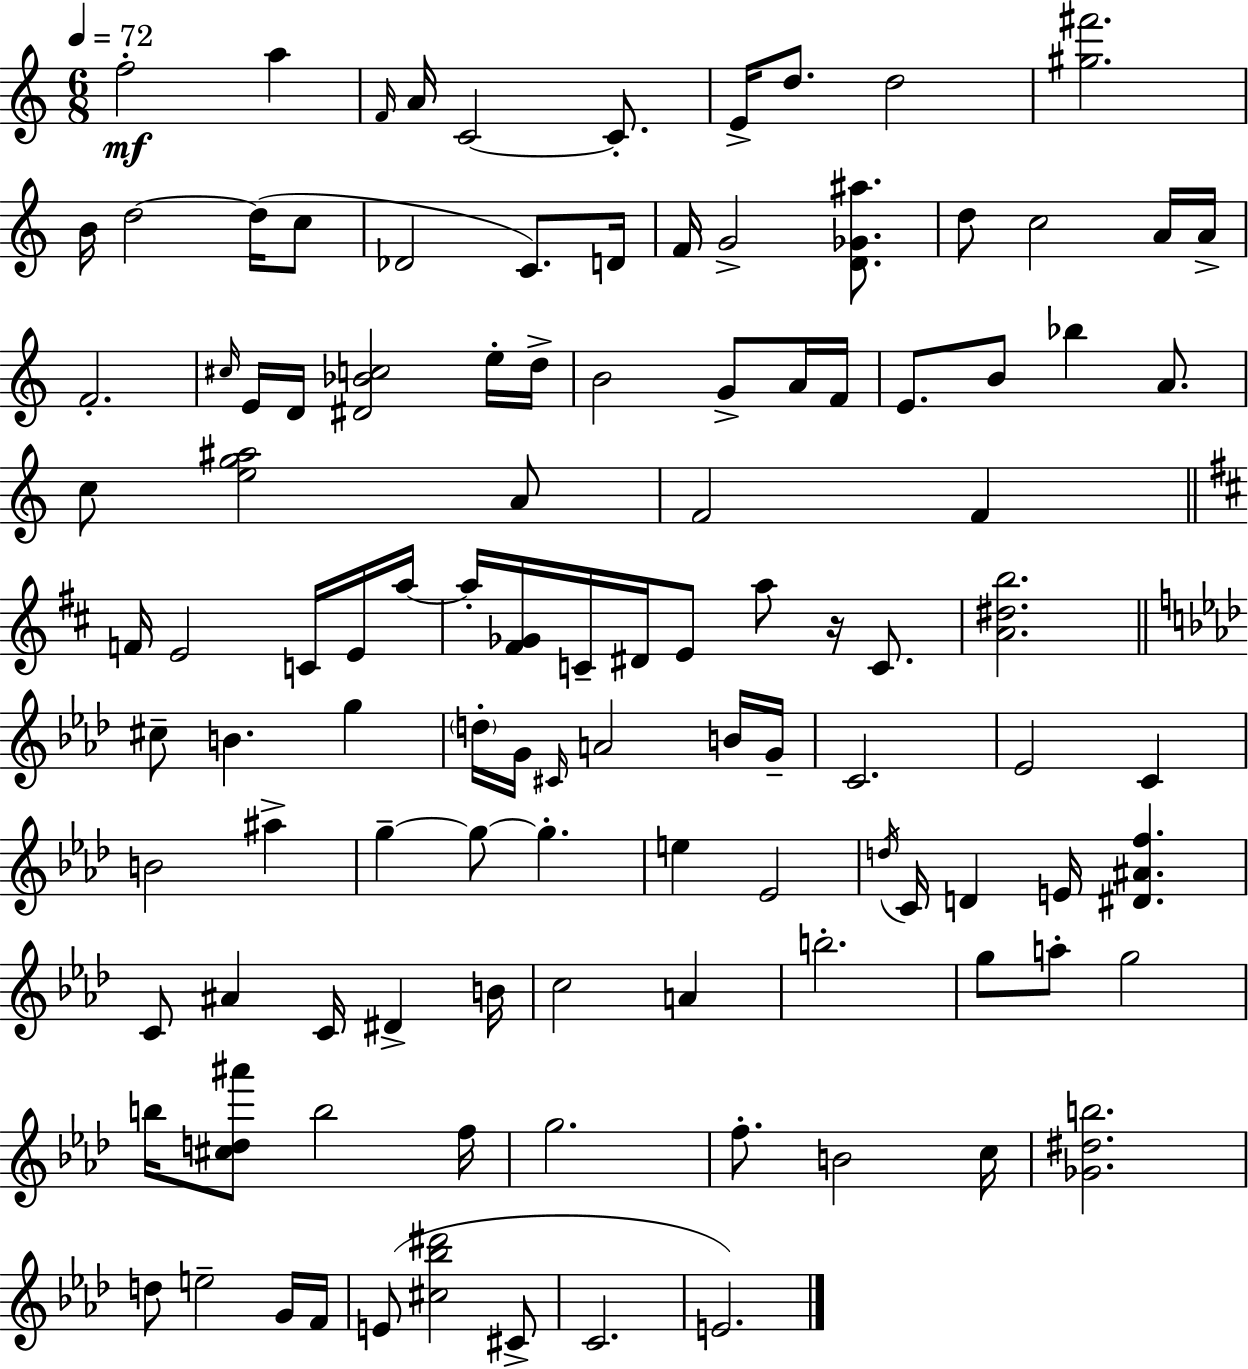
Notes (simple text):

F5/h A5/q {F4/s} A4/s C4/h C4/e. E4/s D5/e. D5/h [G#5,F#6]/h. B4/s D5/h D5/s C5/e Db4/h C4/e. D4/s F4/s G4/h [D4,Gb4,A#5]/e. D5/e C5/h A4/s A4/s F4/h. {C#5/s} E4/s D4/s [D#4,Bb4,C5]/h E5/s D5/s B4/h G4/e A4/s F4/s E4/e. B4/e Bb5/q A4/e. C5/e [E5,G5,A#5]/h A4/e F4/h F4/q F4/s E4/h C4/s E4/s A5/s A5/s [F#4,Gb4]/s C4/s D#4/s E4/e A5/e R/s C4/e. [A4,D#5,B5]/h. C#5/e B4/q. G5/q D5/s G4/s {C#4/s} A4/h B4/s G4/s C4/h. Eb4/h C4/q B4/h A#5/q G5/q G5/e G5/q. E5/q Eb4/h {D5/s} C4/s D4/q E4/s [D#4,A#4,F5]/q. C4/e A#4/q C4/s D#4/q B4/s C5/h A4/q B5/h. G5/e A5/e G5/h B5/s [C#5,D5,A#6]/e B5/h F5/s G5/h. F5/e. B4/h C5/s [Gb4,D#5,B5]/h. D5/e E5/h G4/s F4/s E4/e [C#5,Bb5,D#6]/h C#4/e C4/h. E4/h.